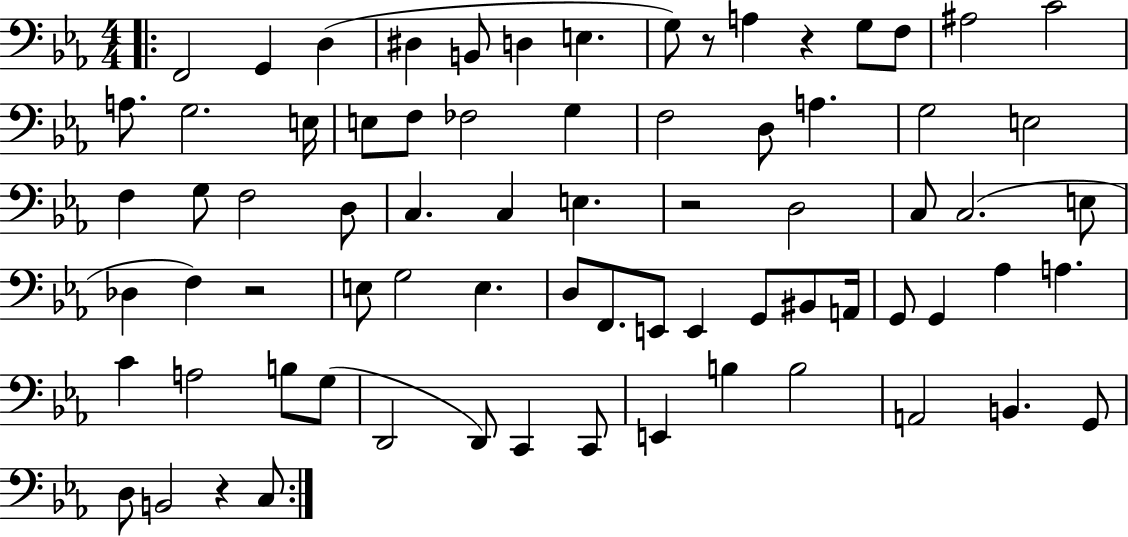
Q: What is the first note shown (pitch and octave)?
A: F2